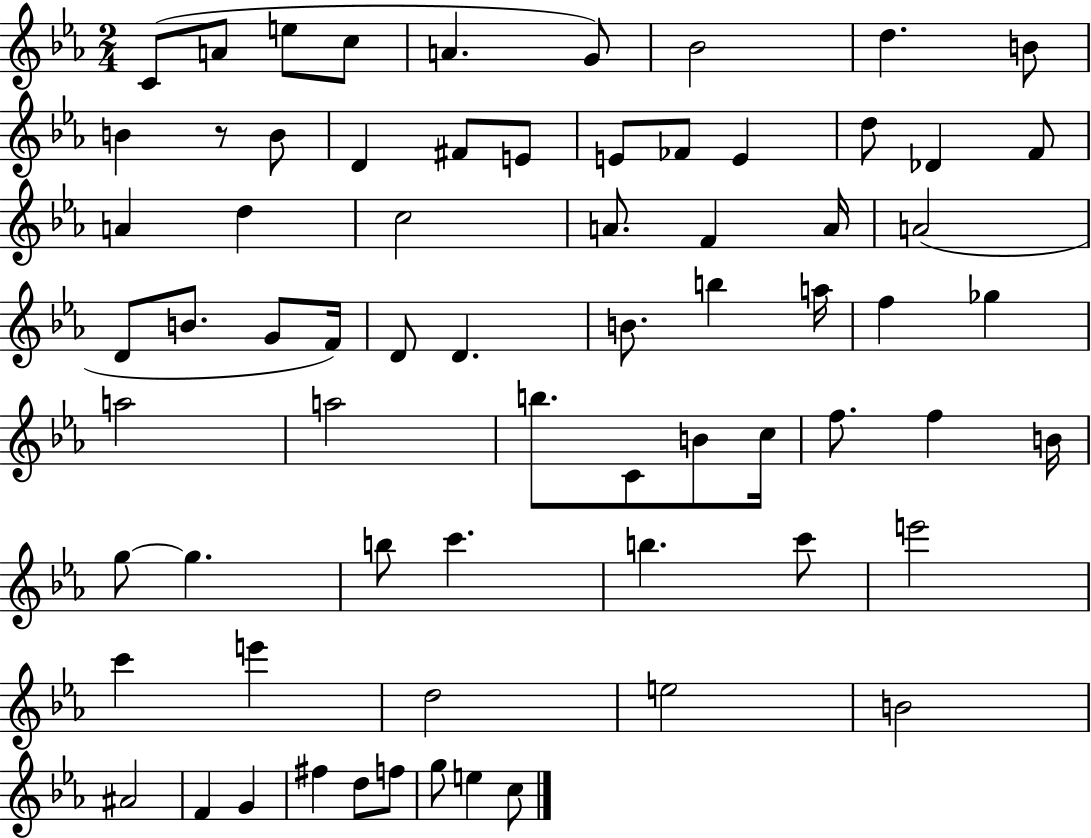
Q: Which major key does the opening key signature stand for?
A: Eb major